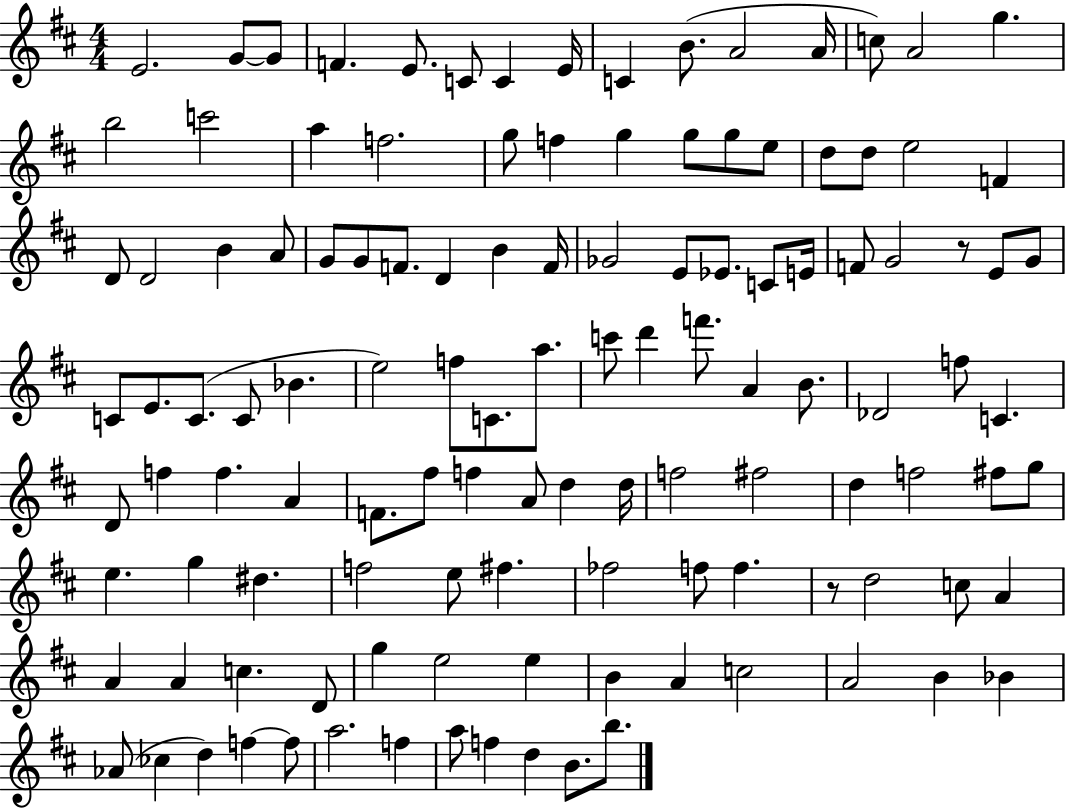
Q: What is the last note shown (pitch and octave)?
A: B5